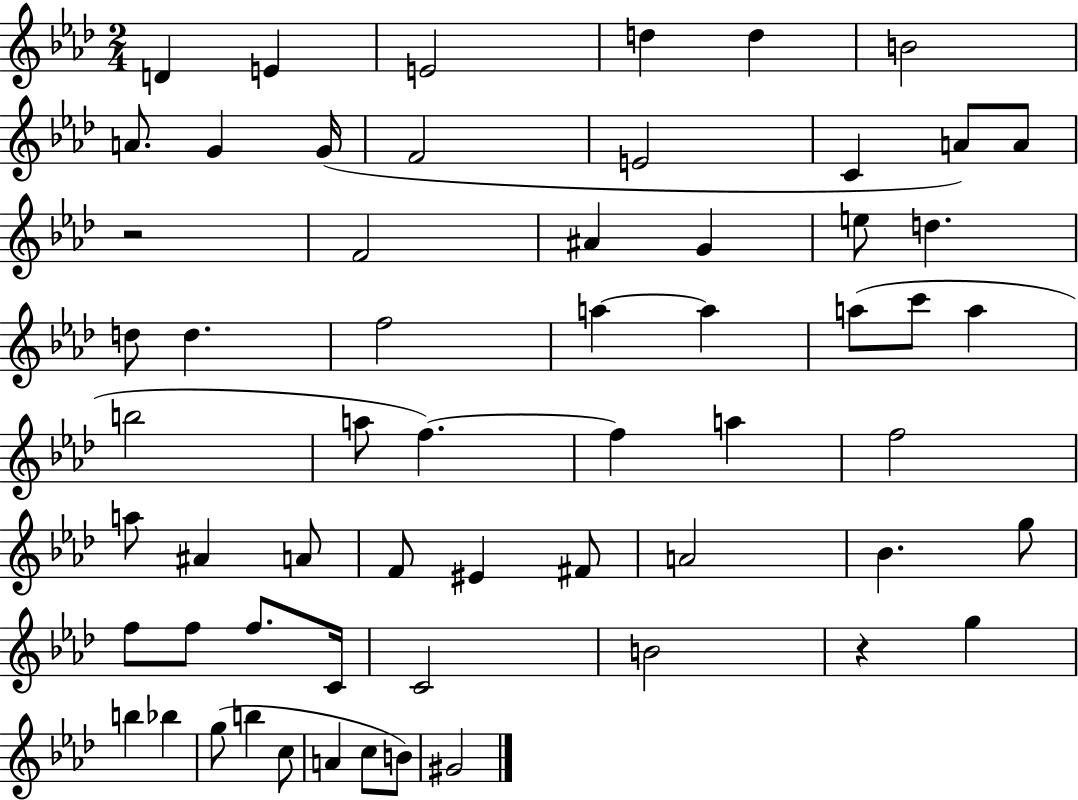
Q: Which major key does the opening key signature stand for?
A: Ab major